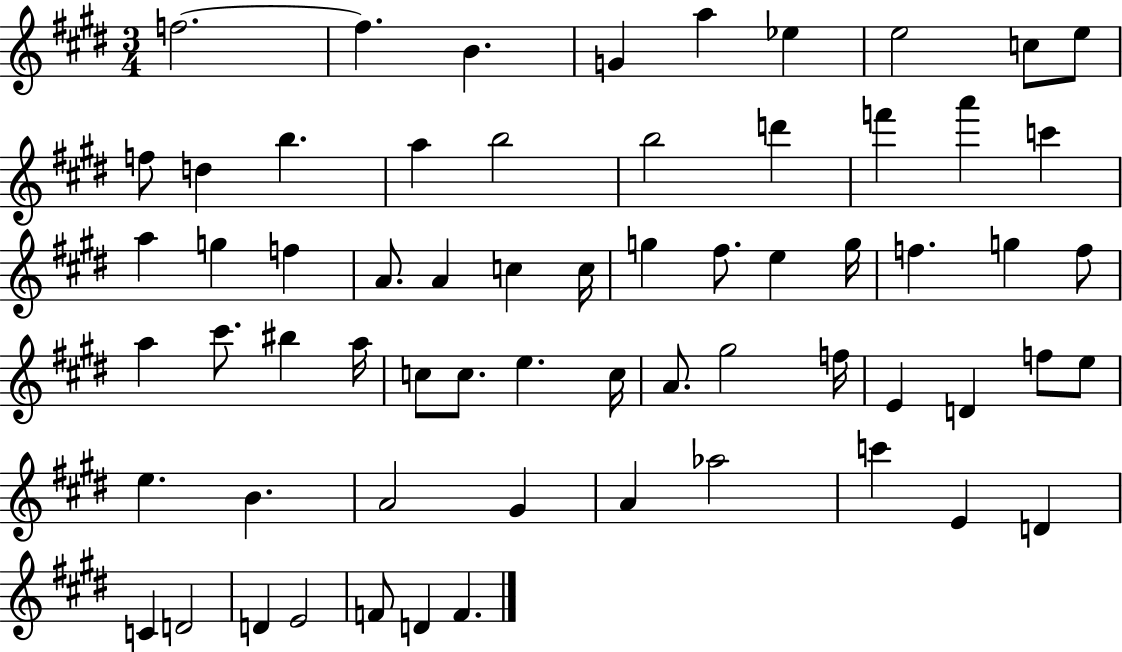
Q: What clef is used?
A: treble